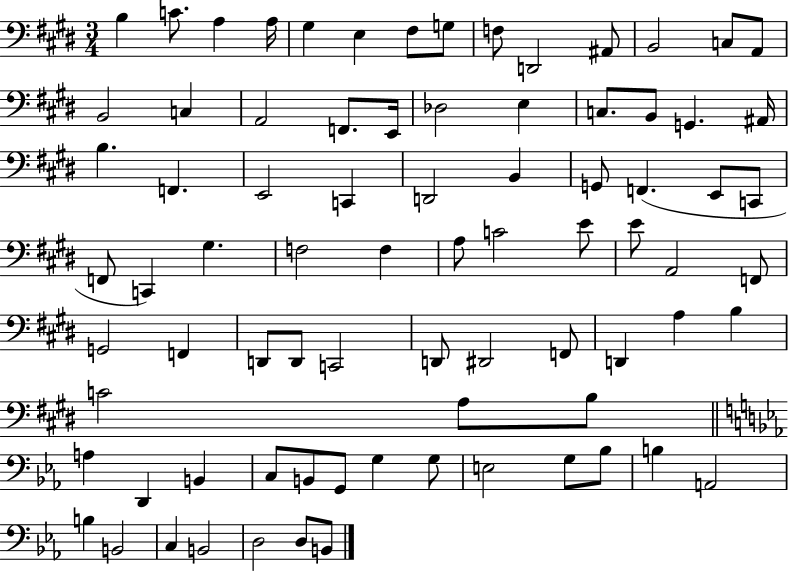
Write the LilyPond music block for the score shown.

{
  \clef bass
  \numericTimeSignature
  \time 3/4
  \key e \major
  b4 c'8. a4 a16 | gis4 e4 fis8 g8 | f8 d,2 ais,8 | b,2 c8 a,8 | \break b,2 c4 | a,2 f,8. e,16 | des2 e4 | c8. b,8 g,4. ais,16 | \break b4. f,4. | e,2 c,4 | d,2 b,4 | g,8 f,4.( e,8 c,8 | \break f,8 c,4) gis4. | f2 f4 | a8 c'2 e'8 | e'8 a,2 f,8 | \break g,2 f,4 | d,8 d,8 c,2 | d,8 dis,2 f,8 | d,4 a4 b4 | \break c'2 a8 b8 | \bar "||" \break \key ees \major a4 d,4 b,4 | c8 b,8 g,8 g4 g8 | e2 g8 bes8 | b4 a,2 | \break b4 b,2 | c4 b,2 | d2 d8 b,8 | \bar "|."
}